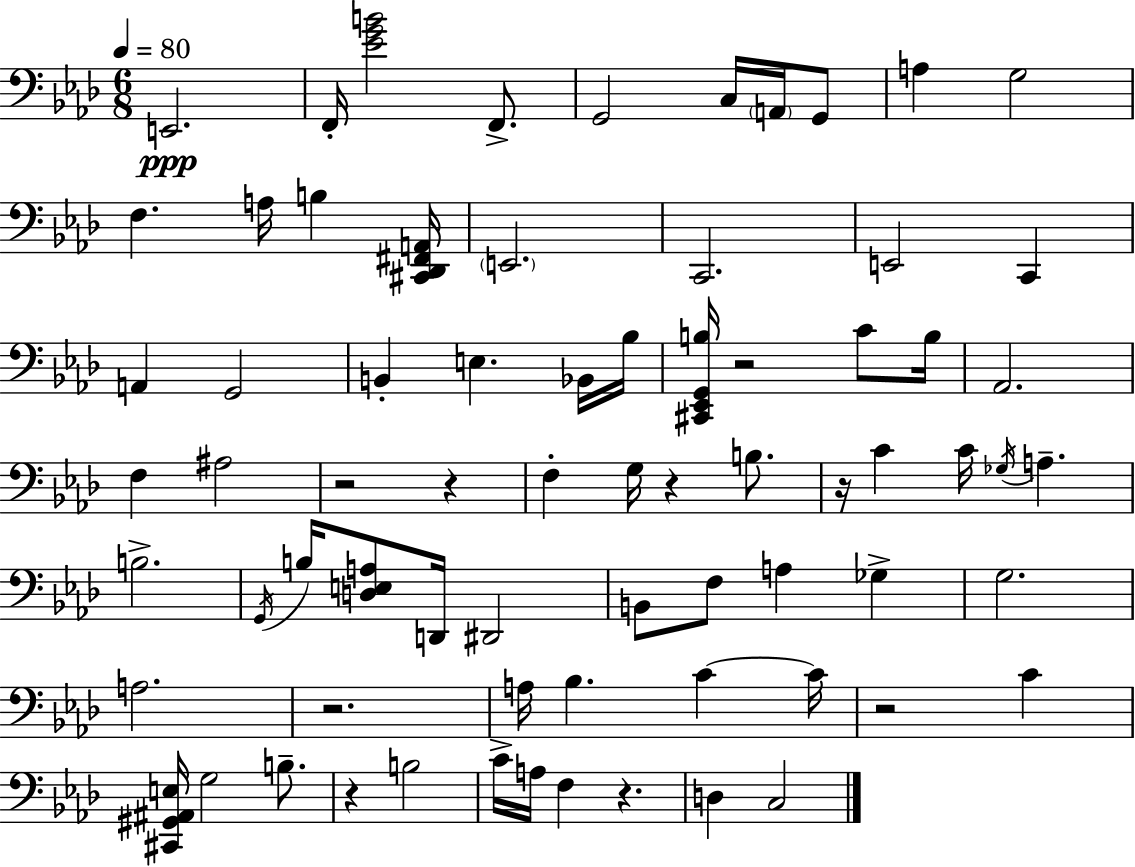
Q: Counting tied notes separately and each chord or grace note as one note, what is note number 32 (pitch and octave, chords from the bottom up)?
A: G3